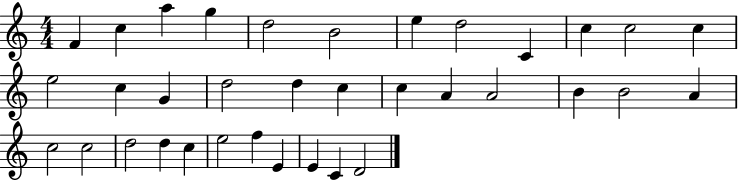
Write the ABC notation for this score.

X:1
T:
M:4/4
L:1/8
K:C
F2 c2 a2 g2 | d4 B4 | e2 d4 C2 | c2 c4 c2 |
e4 c2 G2 | d4 d2 c2 | c2 A2 A4 | B2 B4 A2 |
c4 c4 | d4 d2 c2 | e4 f2 E2 | E2 C2 D4 |]